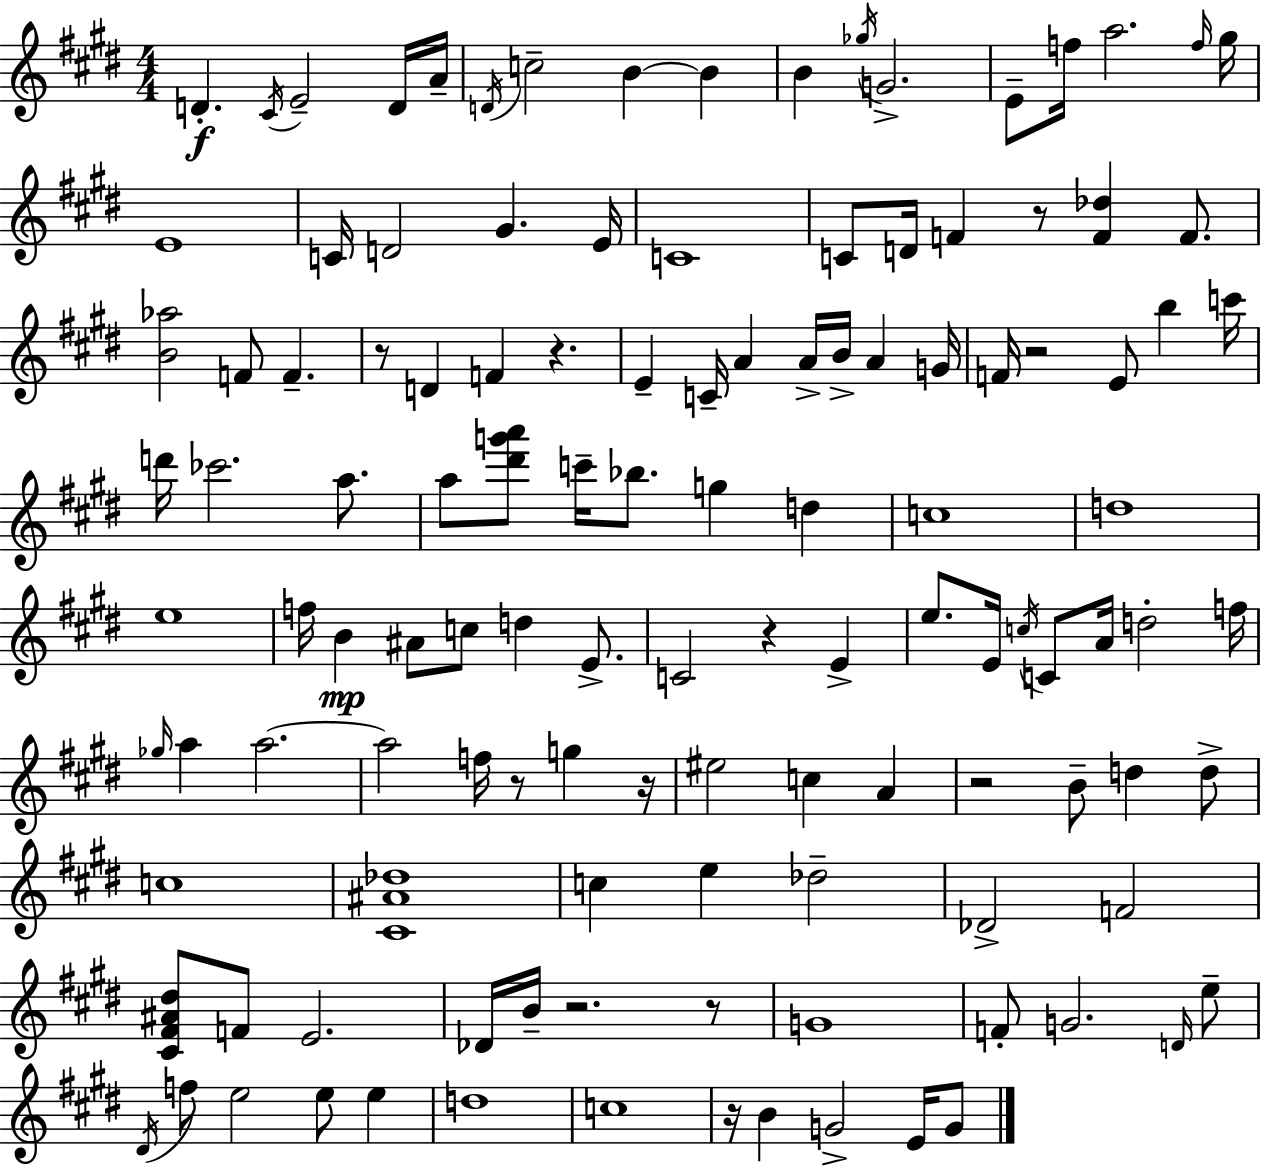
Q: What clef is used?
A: treble